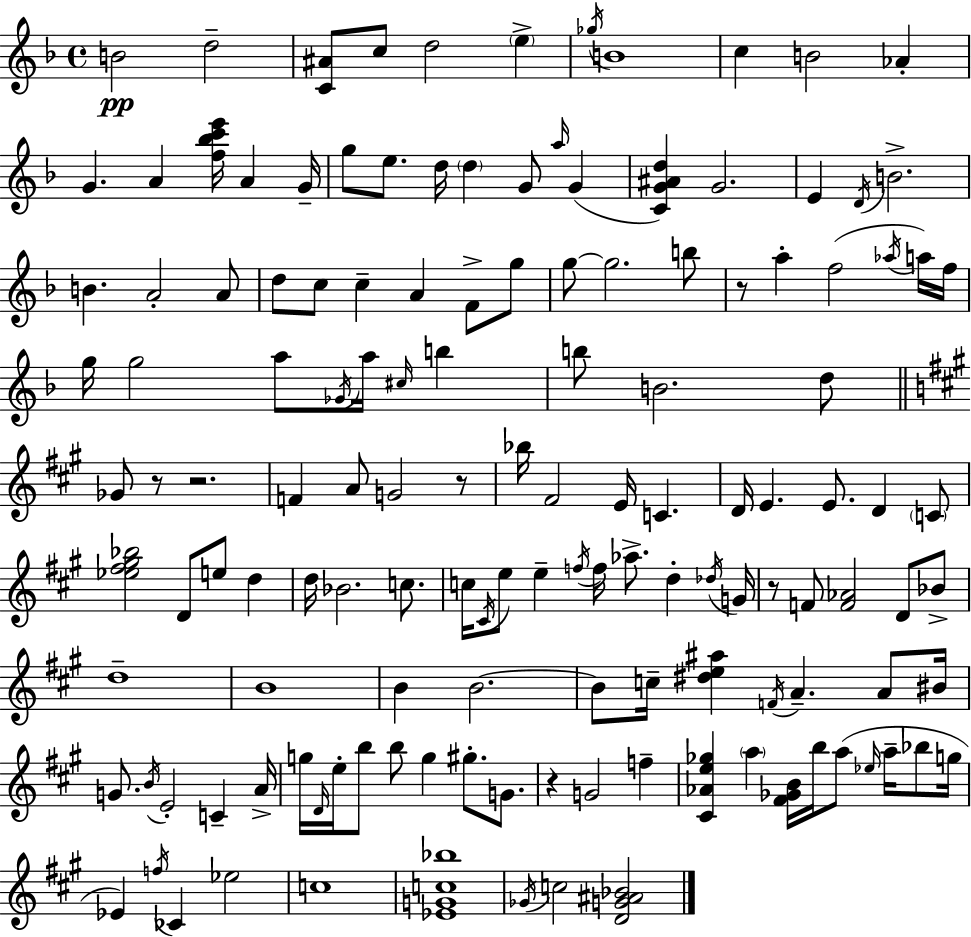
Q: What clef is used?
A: treble